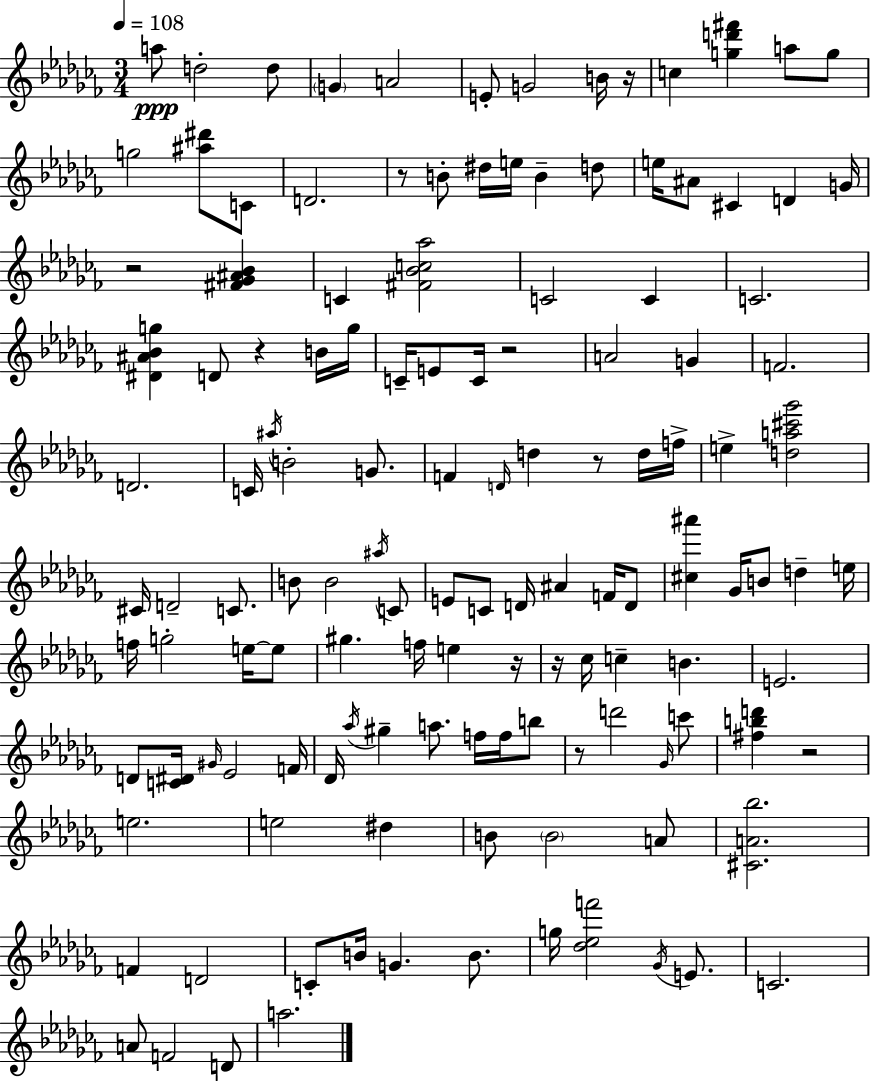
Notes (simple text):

A5/e D5/h D5/e G4/q A4/h E4/e G4/h B4/s R/s C5/q [G5,D6,F#6]/q A5/e G5/e G5/h [A#5,D#6]/e C4/e D4/h. R/e B4/e D#5/s E5/s B4/q D5/e E5/s A#4/e C#4/q D4/q G4/s R/h [F#4,Gb4,A#4,Bb4]/q C4/q [F#4,Bb4,C5,Ab5]/h C4/h C4/q C4/h. [D#4,A#4,Bb4,G5]/q D4/e R/q B4/s G5/s C4/s E4/e C4/s R/h A4/h G4/q F4/h. D4/h. C4/s {A#5/s} B4/h G4/e. F4/q {D4/s} D5/q R/e D5/s F5/s E5/q [D5,A5,C#6,Gb6]/h C#4/s D4/h C4/e. B4/e B4/h {A#5/s} C4/e E4/e C4/e D4/s A#4/q F4/s D4/e [C#5,A#6]/q Gb4/s B4/e D5/q E5/s F5/s G5/h E5/s E5/e G#5/q. F5/s E5/q R/s R/s Cb5/s C5/q B4/q. E4/h. D4/e [C4,D#4]/s {G#4/s} Eb4/h F4/s Db4/s {Ab5/s} G#5/q A5/e. F5/s F5/s B5/e R/e D6/h {Gb4/s} C6/e [F#5,B5,D6]/q R/h E5/h. E5/h D#5/q B4/e B4/h A4/e [C#4,A4,Bb5]/h. F4/q D4/h C4/e B4/s G4/q. B4/e. G5/s [Db5,Eb5,F6]/h {Gb4/s} E4/e. C4/h. A4/e F4/h D4/e A5/h.